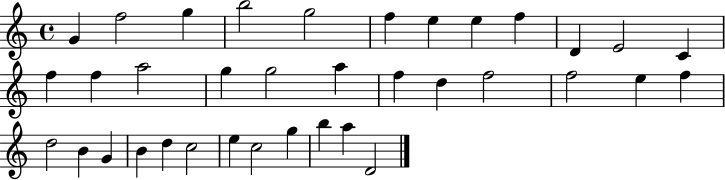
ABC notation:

X:1
T:
M:C
L:1/8
K:C
G2 f4 g2 | b4 g4 | f2 e2 e2 f2 | D2 E4 C2 |
f2 f2 a4 | g2 g4 a2 | f2 d2 f4 | f4 e2 f2 |
d4 B2 G2 | B2 d2 c4 | e2 c4 g2 | b2 a2 D4 |]